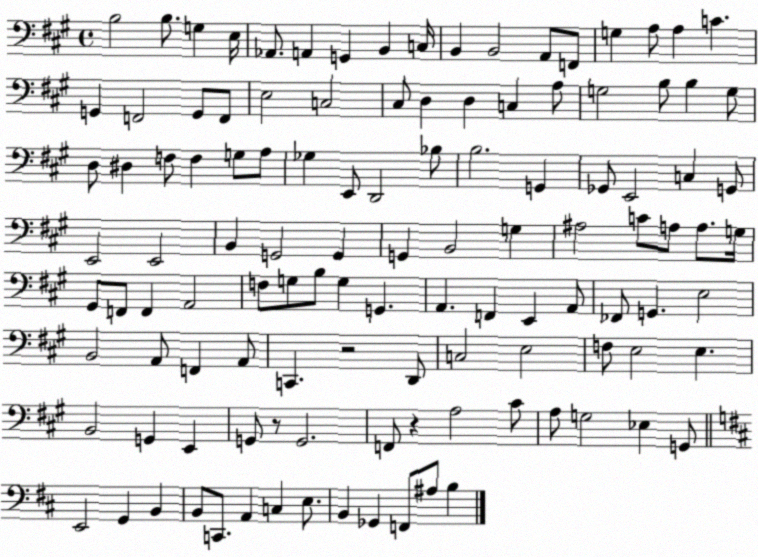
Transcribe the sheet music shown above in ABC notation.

X:1
T:
M:C
L:1/8
K:A clef=bass
B,4 B,3/2 =G,2 E,/2 | _A,,3/2 =A,,2 =G,,2 B,,2 =C,/2 | B,,2 B,,4 A,, =F,, | =G,2 A, A,2 =C3 |
=G,,2 =F,,4 =G,, =F,, | E,4 =C,4 | C, D,2 D,2 =C,2 A, | =G,4 B, B,2 =G, |
D, ^D,2 =F, =F,2 =G, A, | _G,2 E,, D,,4 _B, | B,6 =G,,2 | _G,, E,,4 =C,2 =G,, |
E,,4 E,,4 | B,,2 =G,,4 =G,,2 | =G,,2 B,,4 =G,2 | ^A,4 =C =A, =A,3/2 =G,/2 |
G,, =F,, =F,,2 A,,4 | =F, =G, B, =G,2 =G,,3 | A,,3 =F,,2 E,,2 A,, | _F,, =G,,3 E,4 |
B,,4 A,, =F,,2 A,, | =C,,3 z4 D,, | =C,4 E,4 | =F, E,4 E,3 |
B,,4 =G,,2 E,,2 | =G,, z =G,,6 | =F,, z2 A,4 C | A, =G,4 _E,2 =G,, ||
K:D clef=bass
E,,4 G,,2 B,,2 | B,, =C,,3/2 A,,2 =C,2 E,3/2 | B,,2 _G,,2 =F,, ^A, B,2 |]